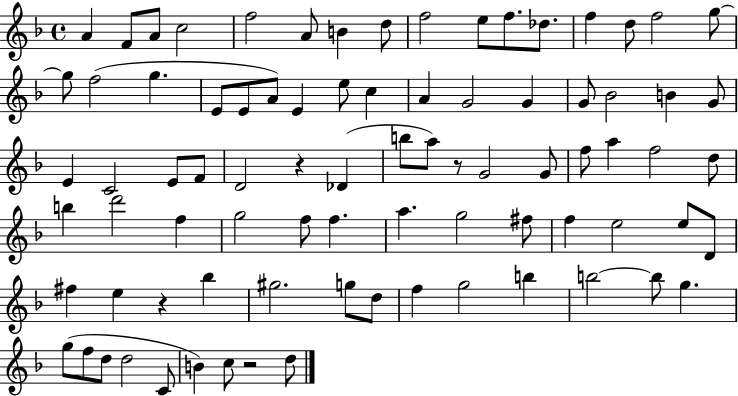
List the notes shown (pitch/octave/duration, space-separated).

A4/q F4/e A4/e C5/h F5/h A4/e B4/q D5/e F5/h E5/e F5/e. Db5/e. F5/q D5/e F5/h G5/e G5/e F5/h G5/q. E4/e E4/e A4/e E4/q E5/e C5/q A4/q G4/h G4/q G4/e Bb4/h B4/q G4/e E4/q C4/h E4/e F4/e D4/h R/q Db4/q B5/e A5/e R/e G4/h G4/e F5/e A5/q F5/h D5/e B5/q D6/h F5/q G5/h F5/e F5/q. A5/q. G5/h F#5/e F5/q E5/h E5/e D4/e F#5/q E5/q R/q Bb5/q G#5/h. G5/e D5/e F5/q G5/h B5/q B5/h B5/e G5/q. G5/e F5/e D5/e D5/h C4/e B4/q C5/e R/h D5/e